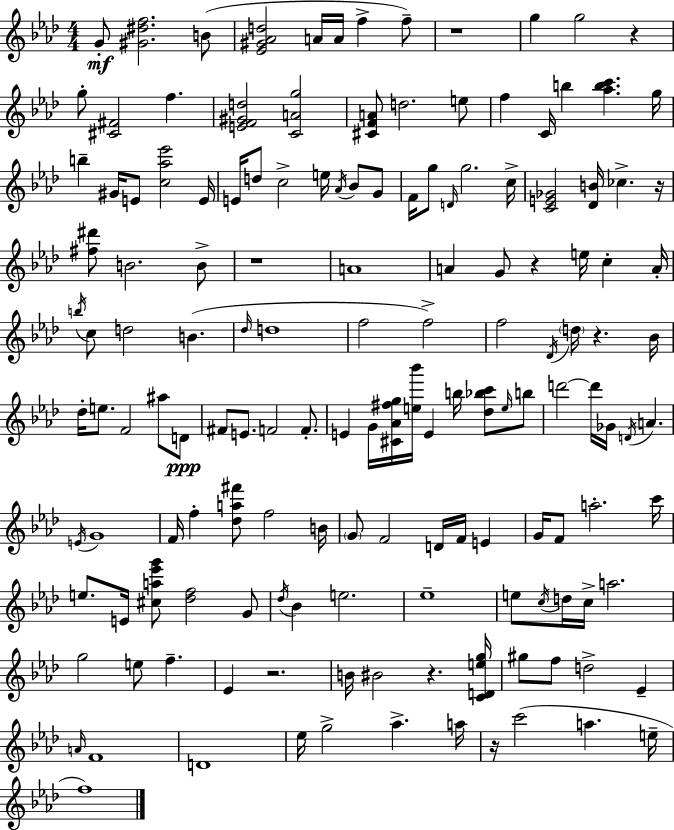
X:1
T:
M:4/4
L:1/8
K:Fm
!mf!.G [^G^df]6 (=B | [E^GA=d]4 =A/2 =A/2 !accent!f2 !tenuto!f) | z8 | g2 g4 z2 |
.g [^C^F]4 =f3 | [=EF^G=d]4 [C=A=g]4 | [^CF=A] =d6 =e | f2 C/2 =b2 [a=bc']3 g/2 |
!tenuto!=b2 ^G/2 =E [ca_e']4 =E/2 | =E/2 =d !accent!c4 =e/2 {/A/2} B G | F/2 g {=D/2} g6 !accent!c/2 | [C=E_G]4 [D=B]/2 !accent!_c3 z/2 |
[^f^d'] =B6 !accent!=B | z8 | =A8 | =A2 G z2 =e/2 .c2 .=A/2 |
{/=b/2} c =d4 (=B3 | {d/2} =d8 | f4 !accent!f4) | f4 {/D/2} =d/2 z3 B/2 |
.d/2 =e3/2 F4 ^a !ppp!=D | ^F =E3/2 =F4 .=F3/2 | =E2 G/2 [^CA^fg]/2 [=eb']/2 =E2 =b/2 [d_b=c'] {=e/2} =b | =d'4- =d'/2 _G/2 {/=D/2} =A3 |
{/=E/2} G8 | F/2 .f2 [d=a^f'] =f4 =B/2 | G F4 =D/2 F/2 =E2 | G/2 F .=a6 c'/2 |
=e3/2 =E/2 [^c=a_e'g'] [df]4 G | {/d/2} B2 =e6 | !tenuto!e8 | =e {/c/2} =d/2 !accent!c/2 =a6 |
g4 =e !tenuto!f3 | E2 z6 | =B/2 ^B4 z3 [C=D=eg]/2 | ^g f !accent!=d4 !tenuto!E2 |
{=A/2} F8 | =D8 | e/2 !accent!g4 !accent!a3 =a/2 | z/2 (c'4 =a3 !tenuto!=e/2 |
f8) |]